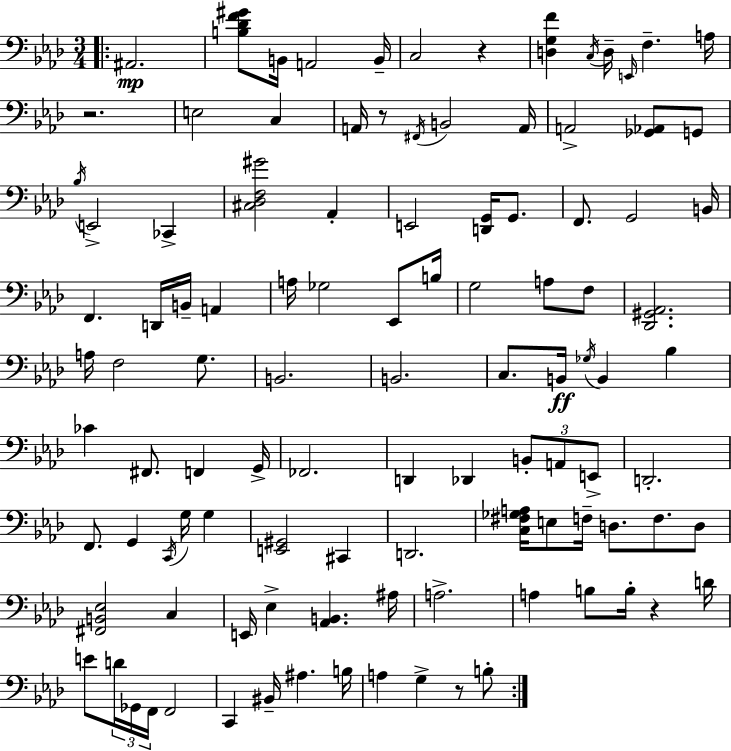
X:1
T:
M:3/4
L:1/8
K:Fm clef=bass
|: !mp!^A,,6 | [=B,DF^G] =B,,/2 =A,,4 !tenuto!=B,,/2 | C,4 z2 | [=D,G,F]2 {/C,/2} !tenuto!=D,/2 {=E,,/2} !tenuto!F,3 =A,/2 |
z6 | =E,4 C,2 | =A,,/2 z {/^F,,/2} =B,,4 =A,,/2 | !accent!=A,,4 [_G,,_A,,] =G,, |
{/B,/2} !accent!=E,,4 !accent!_C,,2 | [^C,D,F,^G]4 .A,,2 | =E,,4 [=D,,G,,]/2 G,,3/2 | F,,3/2 G,,4 =B,,/2 |
F,,3 =D,,/2 !tenuto!=B,,/2 =A,,2 | =A,/2 _G,4 E,, =B,/2 | G,4 =A, F, | [D,,^G,,A,,]6 |
=A,/2 F,4 G,3/2 | =B,,6 | =B,,6 | C,3/2 !ff!=B,,/2 {/_G,/2} =B,,2 _B,2 |
_C2 ^F,,3/2 =F,,2 !accent!G,,/2 | _F,,6 | =D,,2 _D,,2 (3.=B,, =A,, !accent!=E,, | .=D,,6 |
F,,3/2 G,,2 {/C,,/2} G,/2 G,2 | [=E,,^G,,]4 ^C,,2 | =D,,6 | [C,^F,_G,=A,]/2 =E, !tenuto!=F,/2 =D,3/2 =F,3/2 =D, |
[^F,,=B,,E,]4 C,2 | =E,,/2 !accent!_E,2 [A,,=B,,]3 ^A,/2 | !accent!=A,6 | =A,2 =B, .=B,/2 z2 =D/2 |
=E (3=D/2 _G,,/2 F,,/2 F,,4 | C,,2 !tenuto!^B,,/2 ^A,3 =B,/2 | =A,2 !accent!G,2 z .=B, :|